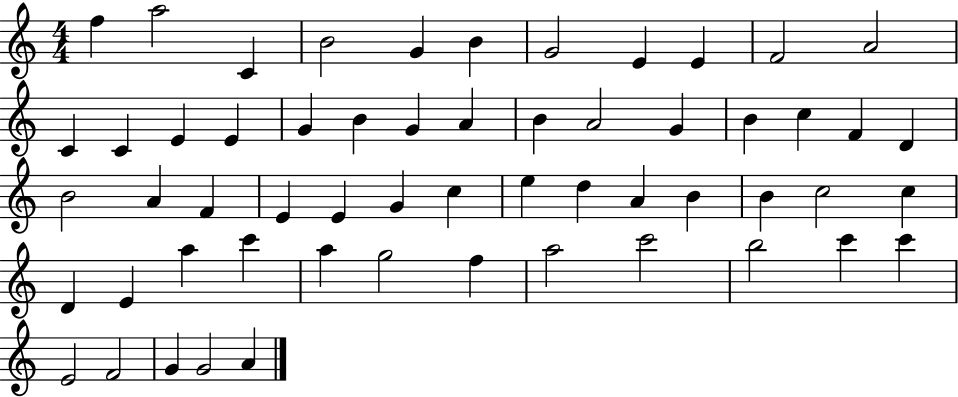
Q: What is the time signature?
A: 4/4